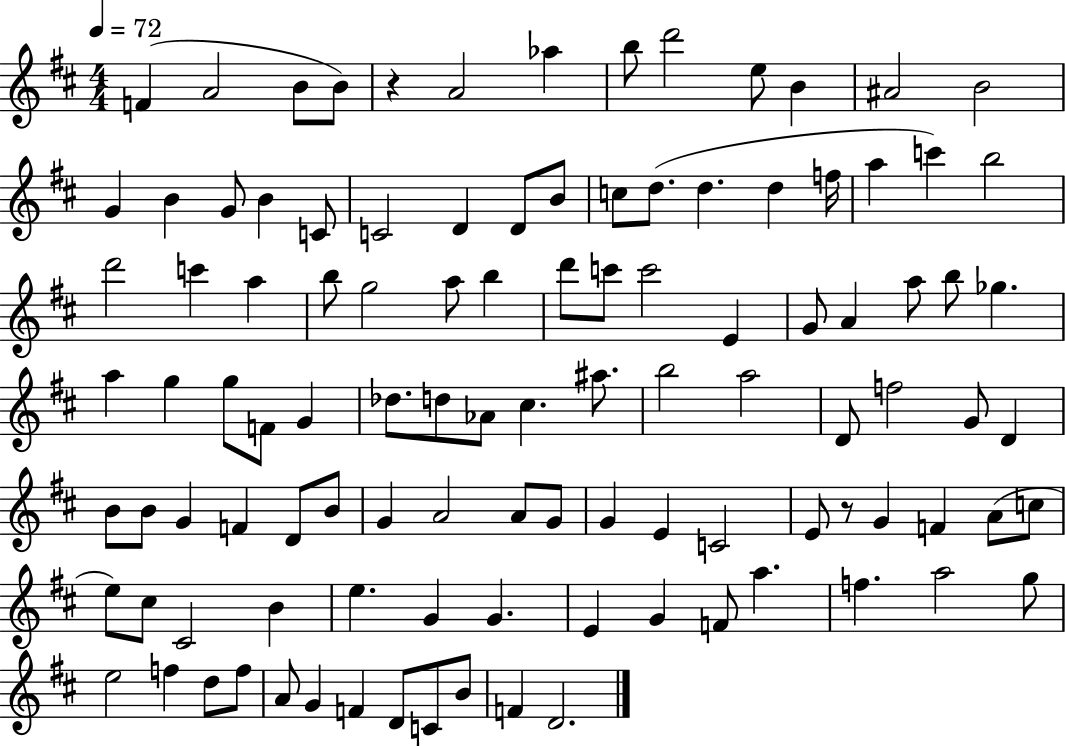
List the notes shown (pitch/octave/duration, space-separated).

F4/q A4/h B4/e B4/e R/q A4/h Ab5/q B5/e D6/h E5/e B4/q A#4/h B4/h G4/q B4/q G4/e B4/q C4/e C4/h D4/q D4/e B4/e C5/e D5/e. D5/q. D5/q F5/s A5/q C6/q B5/h D6/h C6/q A5/q B5/e G5/h A5/e B5/q D6/e C6/e C6/h E4/q G4/e A4/q A5/e B5/e Gb5/q. A5/q G5/q G5/e F4/e G4/q Db5/e. D5/e Ab4/e C#5/q. A#5/e. B5/h A5/h D4/e F5/h G4/e D4/q B4/e B4/e G4/q F4/q D4/e B4/e G4/q A4/h A4/e G4/e G4/q E4/q C4/h E4/e R/e G4/q F4/q A4/e C5/e E5/e C#5/e C#4/h B4/q E5/q. G4/q G4/q. E4/q G4/q F4/e A5/q. F5/q. A5/h G5/e E5/h F5/q D5/e F5/e A4/e G4/q F4/q D4/e C4/e B4/e F4/q D4/h.